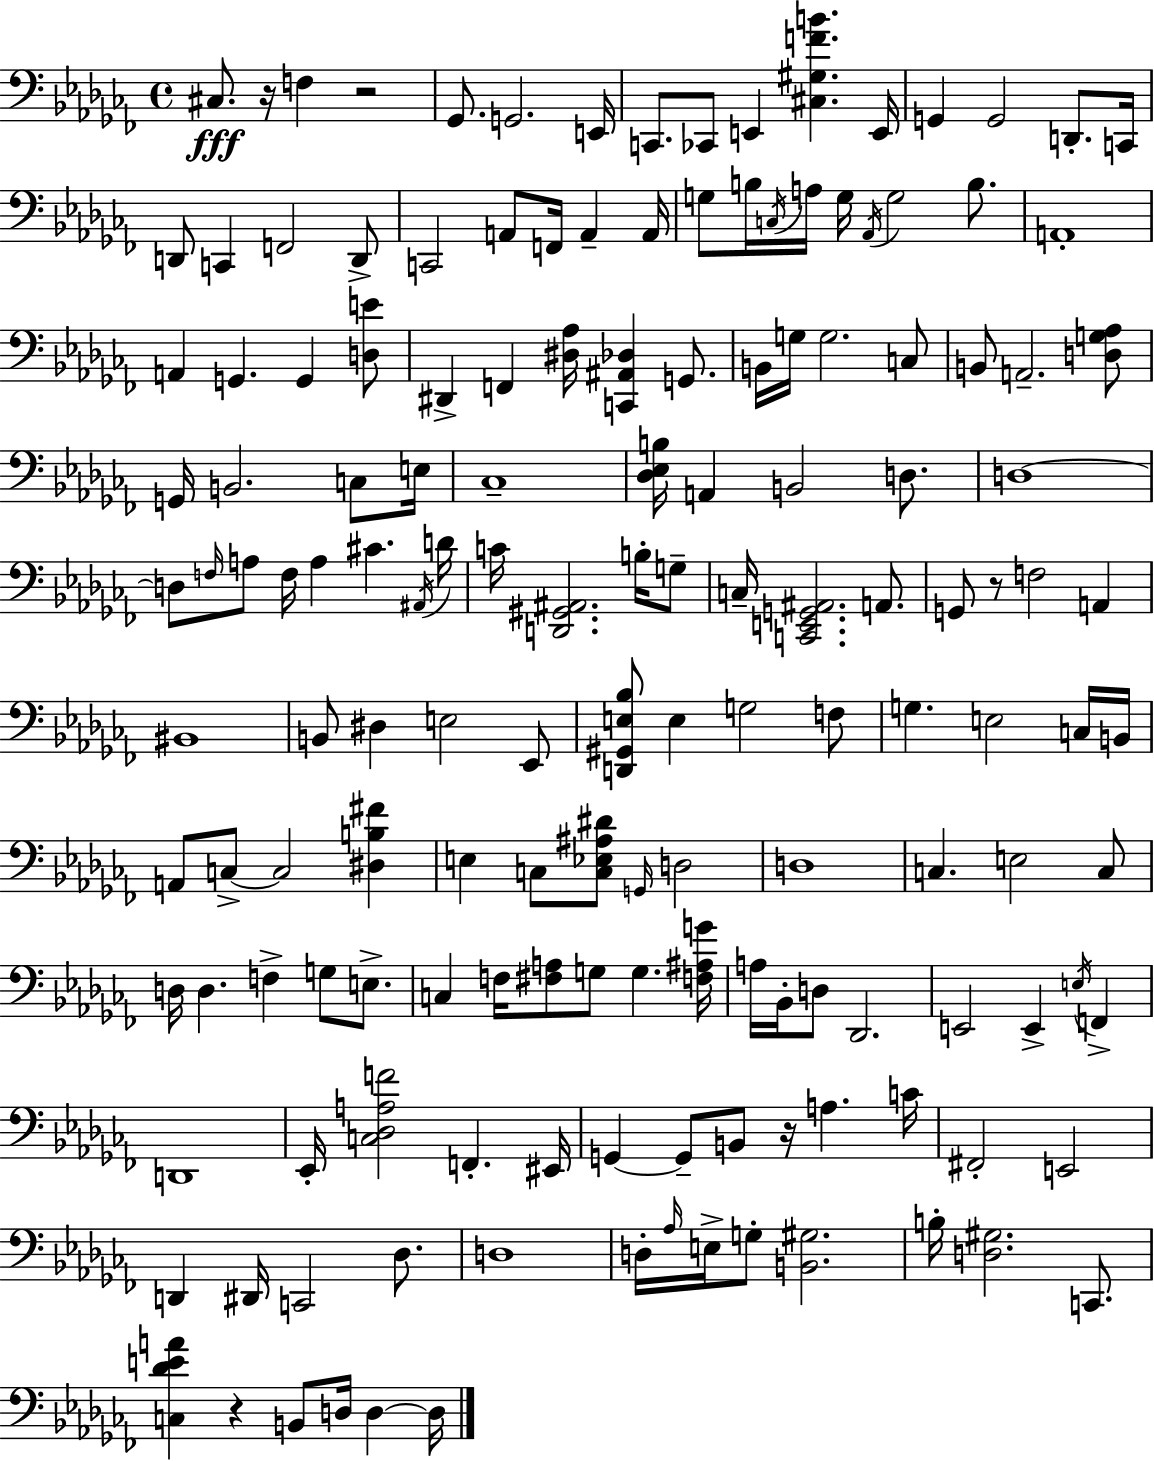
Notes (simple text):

C#3/e. R/s F3/q R/h Gb2/e. G2/h. E2/s C2/e. Cb2/e E2/q [C#3,G#3,F4,B4]/q. E2/s G2/q G2/h D2/e. C2/s D2/e C2/q F2/h D2/e C2/h A2/e F2/s A2/q A2/s G3/e B3/s {C3/s} A3/s G3/s {Ab2/s} G3/h B3/e. A2/w A2/q G2/q. G2/q [D3,E4]/e D#2/q F2/q [D#3,Ab3]/s [C2,A#2,Db3]/q G2/e. B2/s G3/s G3/h. C3/e B2/e A2/h. [D3,G3,Ab3]/e G2/s B2/h. C3/e E3/s Cb3/w [Db3,Eb3,B3]/s A2/q B2/h D3/e. D3/w D3/e {F3/s} A3/e F3/s A3/q C#4/q. {A#2/s} D4/s C4/s [D2,G#2,A#2]/h. B3/s G3/e C3/s [C2,E2,G2,A#2]/h. A2/e. G2/e R/e F3/h A2/q B#2/w B2/e D#3/q E3/h Eb2/e [D2,G#2,E3,Bb3]/e E3/q G3/h F3/e G3/q. E3/h C3/s B2/s A2/e C3/e C3/h [D#3,B3,F#4]/q E3/q C3/e [C3,Eb3,A#3,D#4]/e {G2/s} D3/h D3/w C3/q. E3/h C3/e D3/s D3/q. F3/q G3/e E3/e. C3/q F3/s [F#3,A3]/e G3/e G3/q. [F3,A#3,G4]/s A3/s Bb2/s D3/e Db2/h. E2/h E2/q {E3/s} F2/q D2/w Eb2/s [C3,Db3,A3,F4]/h F2/q. E#2/s G2/q G2/e B2/e R/s A3/q. C4/s F#2/h E2/h D2/q D#2/s C2/h Db3/e. D3/w D3/s {Ab3/s} E3/s G3/e [B2,G#3]/h. B3/s [D3,G#3]/h. C2/e. [C3,Db4,E4,A4]/q R/q B2/e D3/s D3/q D3/s